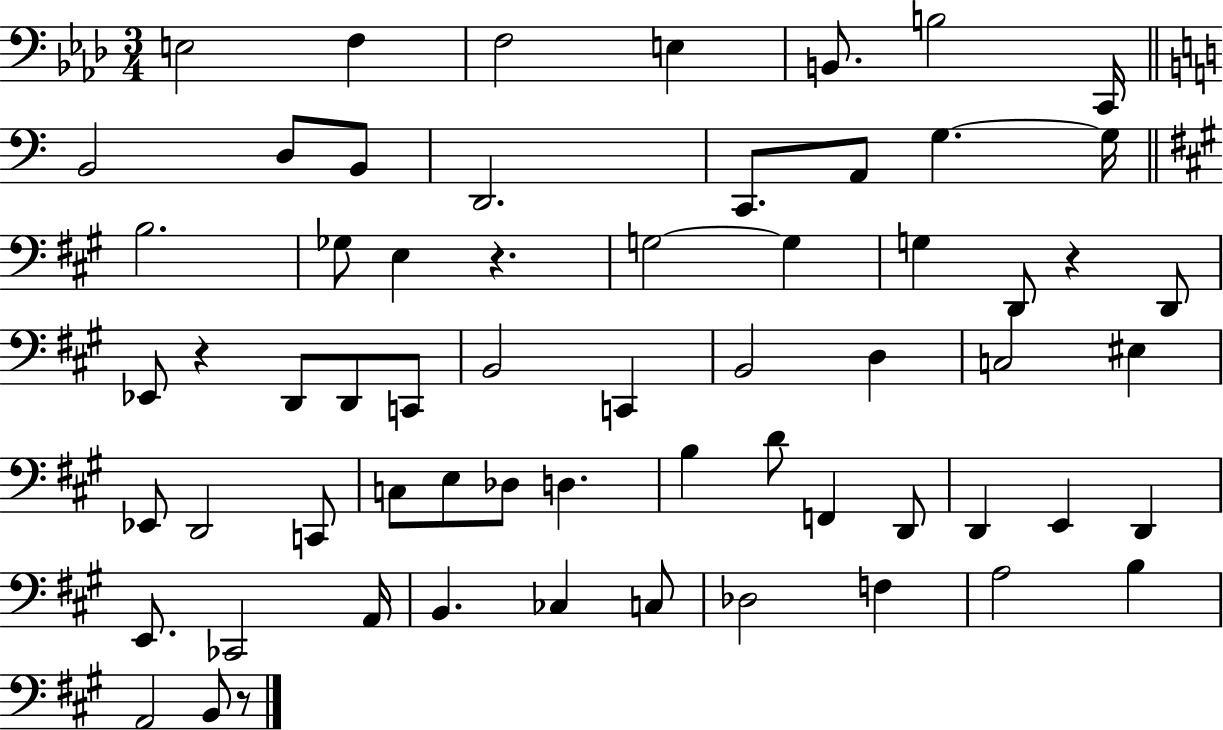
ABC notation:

X:1
T:
M:3/4
L:1/8
K:Ab clef=bass
=E,4 F,2 | F,4 =E,2 | =B,,3/2 =B,4 C,,/2 ||
K:C clef=bass
B,,4 D, B,, | D,,6 | C,,3/2 A,, G,3- G,/2 ||
K:A clef=bass
B,6 | _G, E,2 z3 | =G,4- =G,2 | =G,2 D,, z2 D,, |
_E,, z2 D,, D,, =C,, | B,,4 =C,,2 | B,,4 D,2 | =C,4 ^E,2 |
_E,, D,,4 =C,, | =C, E, _D, =D,3 | B,2 D =F,,2 D,, | D,,2 E,,2 D,,2 |
E,,3/2 _C,,4 A,,/2 | B,,3 _C,2 =C, | _D,4 =F,2 | A,4 B,2 |
A,,4 B,, z |]